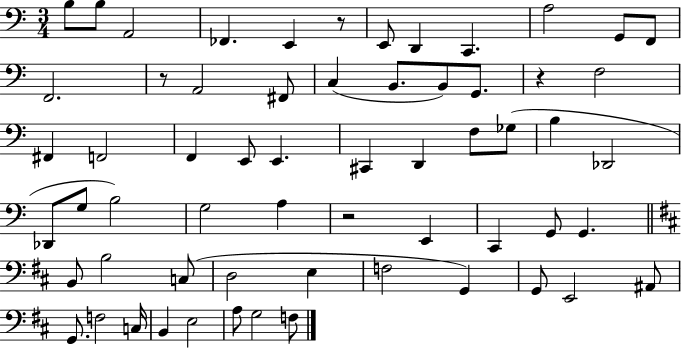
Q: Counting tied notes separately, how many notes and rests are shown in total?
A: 61